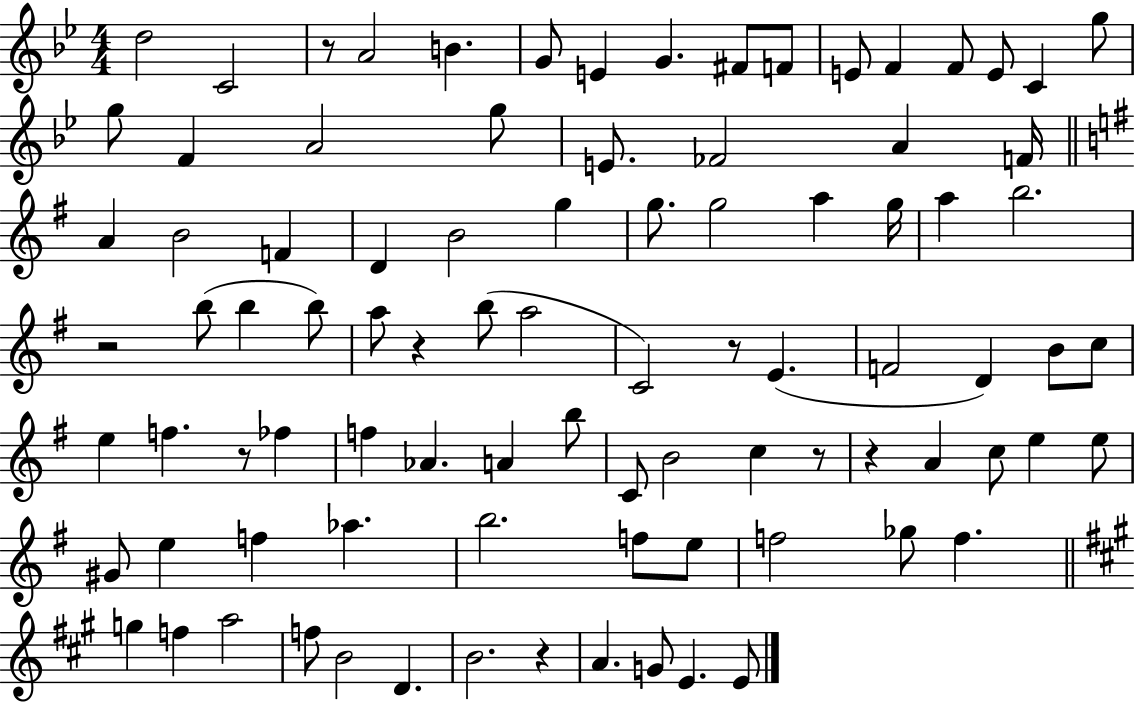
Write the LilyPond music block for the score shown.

{
  \clef treble
  \numericTimeSignature
  \time 4/4
  \key bes \major
  d''2 c'2 | r8 a'2 b'4. | g'8 e'4 g'4. fis'8 f'8 | e'8 f'4 f'8 e'8 c'4 g''8 | \break g''8 f'4 a'2 g''8 | e'8. fes'2 a'4 f'16 | \bar "||" \break \key e \minor a'4 b'2 f'4 | d'4 b'2 g''4 | g''8. g''2 a''4 g''16 | a''4 b''2. | \break r2 b''8( b''4 b''8) | a''8 r4 b''8( a''2 | c'2) r8 e'4.( | f'2 d'4) b'8 c''8 | \break e''4 f''4. r8 fes''4 | f''4 aes'4. a'4 b''8 | c'8 b'2 c''4 r8 | r4 a'4 c''8 e''4 e''8 | \break gis'8 e''4 f''4 aes''4. | b''2. f''8 e''8 | f''2 ges''8 f''4. | \bar "||" \break \key a \major g''4 f''4 a''2 | f''8 b'2 d'4. | b'2. r4 | a'4. g'8 e'4. e'8 | \break \bar "|."
}